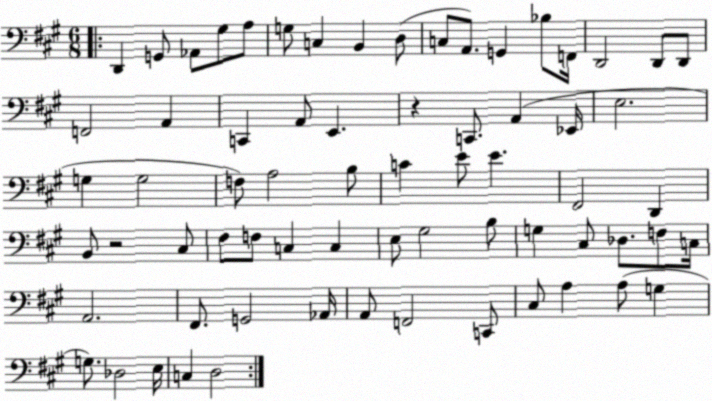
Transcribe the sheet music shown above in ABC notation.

X:1
T:
M:6/8
L:1/8
K:A clef=bass
|: D,,2 =G,, _A,, ^G, =A, | =G, =C,2 B,,2 (D, | =C, A,,3/2) =G,,2 _B, =F,,/2 | D,,4 D,, D,, |
=F,,4 A,,2 | =C,,2 A,, E,,3 | z2 =C,,3/2 (A,,2 _E,,/2 | E,6 |
=G,2 =G,4 | =F,) A,4 B, | =C2 E E3 | F,,4 D,,2 |
B,, z4 C, | F, =F, =C,2 =C,2 | E, G,4 B, | =G,2 C, _D,3/2 =F, =C,/2 |
A,,6 | F,,3/2 =G,,4 _A,,/2 | A,, =F,,4 =C,, | C, A,2 (A, =G,2 |
=G,3/2) _D,4 E,/2 | =C,2 D,4 :|